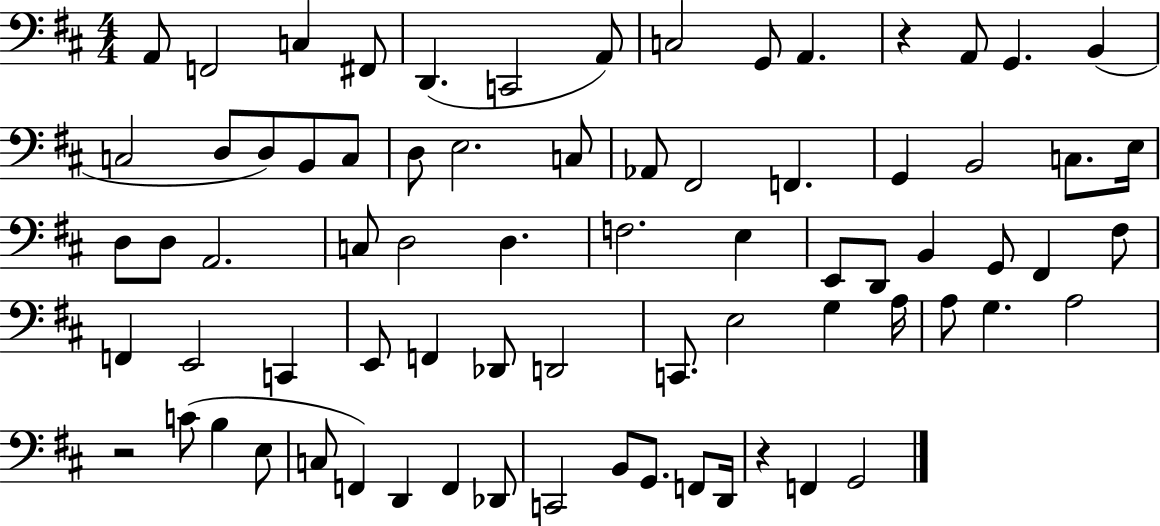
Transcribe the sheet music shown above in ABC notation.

X:1
T:
M:4/4
L:1/8
K:D clef=bass
A,, =F,,4 =C,2 ^F,, | (D,,3 =C,,4 A,,) | =C,4 G,, A,,3 | z2 A,, G,,3 (B,,2 |
=C,4 D, D,) B,, =C, | D, E,6 =C, | _A,, F,,4 =F,,3 | G,,2 B,,4 =C,3/2 E,/2 |
D, D, A,,6 | =C, D,4 D,3 | =F,6 E,2 | E,, D,, B,,2 G,, F,,2 F, |
=F,,2 E,,4 =C,,2 | E,, =F,,2 _D,, =D,,4 | =C,,3/2 E,4 G,2 A,/2 | A, G,3 A,4 |
z4 (=C B,2 E, | =C, =F,,2) D,,2 =F,,2 _D,, | =C,,4 B,, G,,3/2 =F,, D,,/2 | z2 =F,,2 G,,4 |]